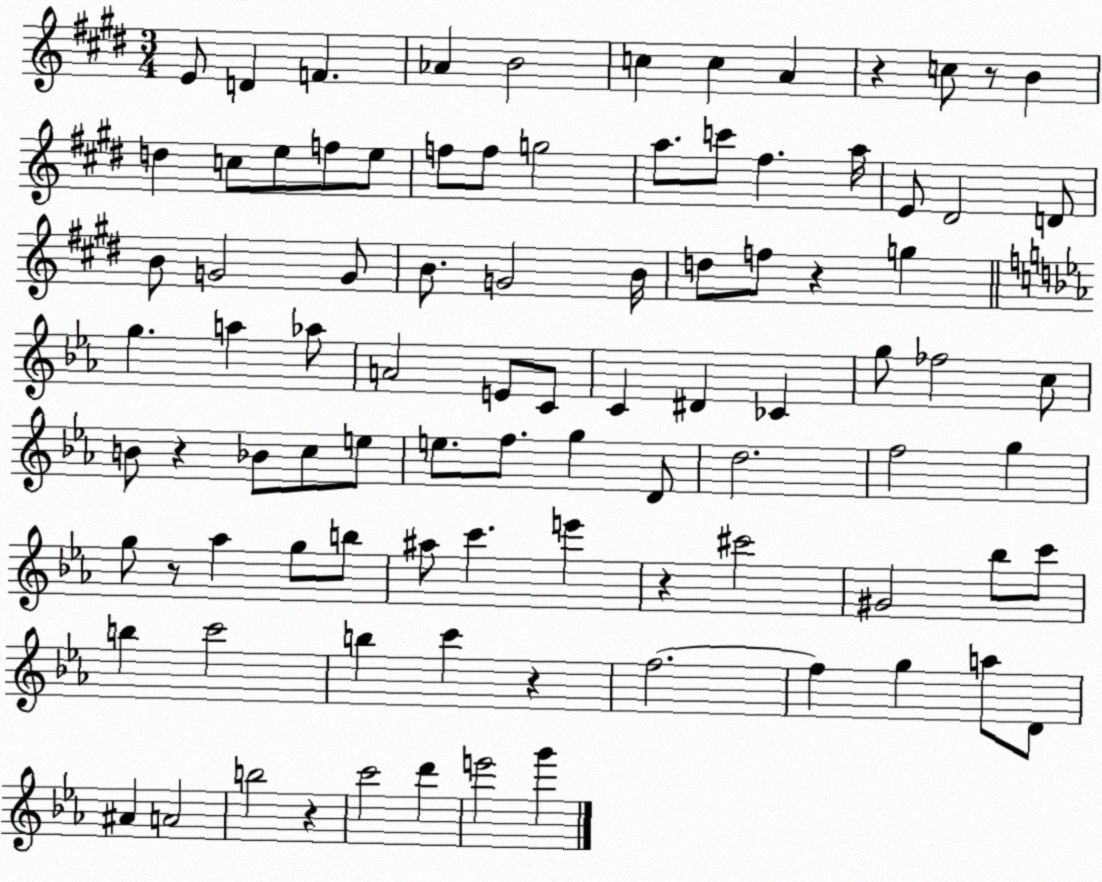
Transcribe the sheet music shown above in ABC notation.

X:1
T:
M:3/4
L:1/8
K:E
E =D2 =F3 | _A2 B4 | =c2 =c2 A2 | z2 =c z B2 |
=d2 =c e =f e | =f =f =g4 | a3/2 =c' f3 a/2 | E D4 =D |
B =G4 =G | B3/2 =G4 B/2 | =d =f z2 =g2 ||
K:Cm
g3 =a2 _a | =A4 =E C | C2 ^D2 _C2 | g _f4 c |
=B z2 _B c =e | =e3/2 f3/2 g2 D | d6 | f4 g2 |
g z a2 g =b | ^a c'3 =e'2 | z2 ^c'4 | ^G4 b c' |
=b2 c'4 | =b2 c'2 z2 | f6- | f2 g2 =a D |
^A2 =A4 | =b4 z2 | c'4 d'2 | =e'4 g'2 |]